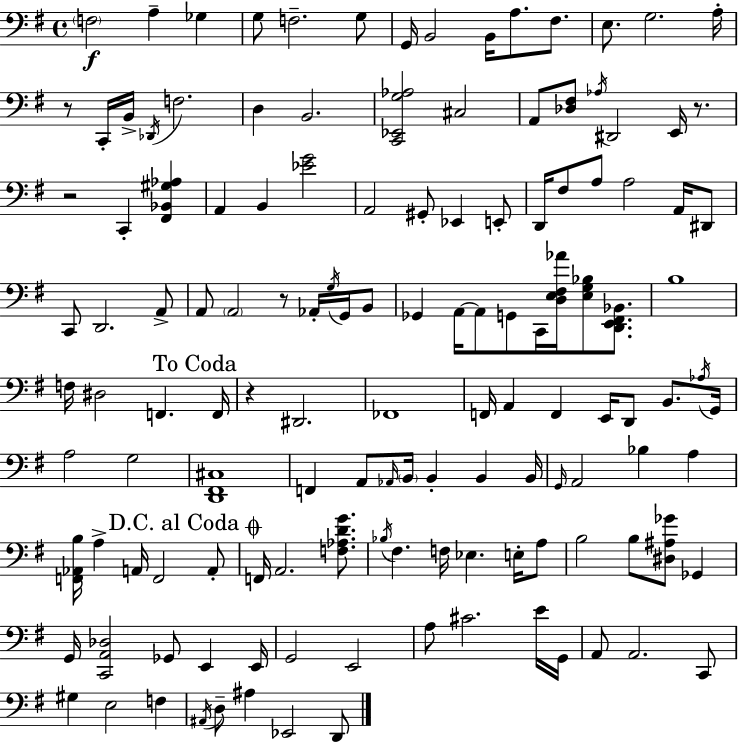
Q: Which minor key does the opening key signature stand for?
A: E minor